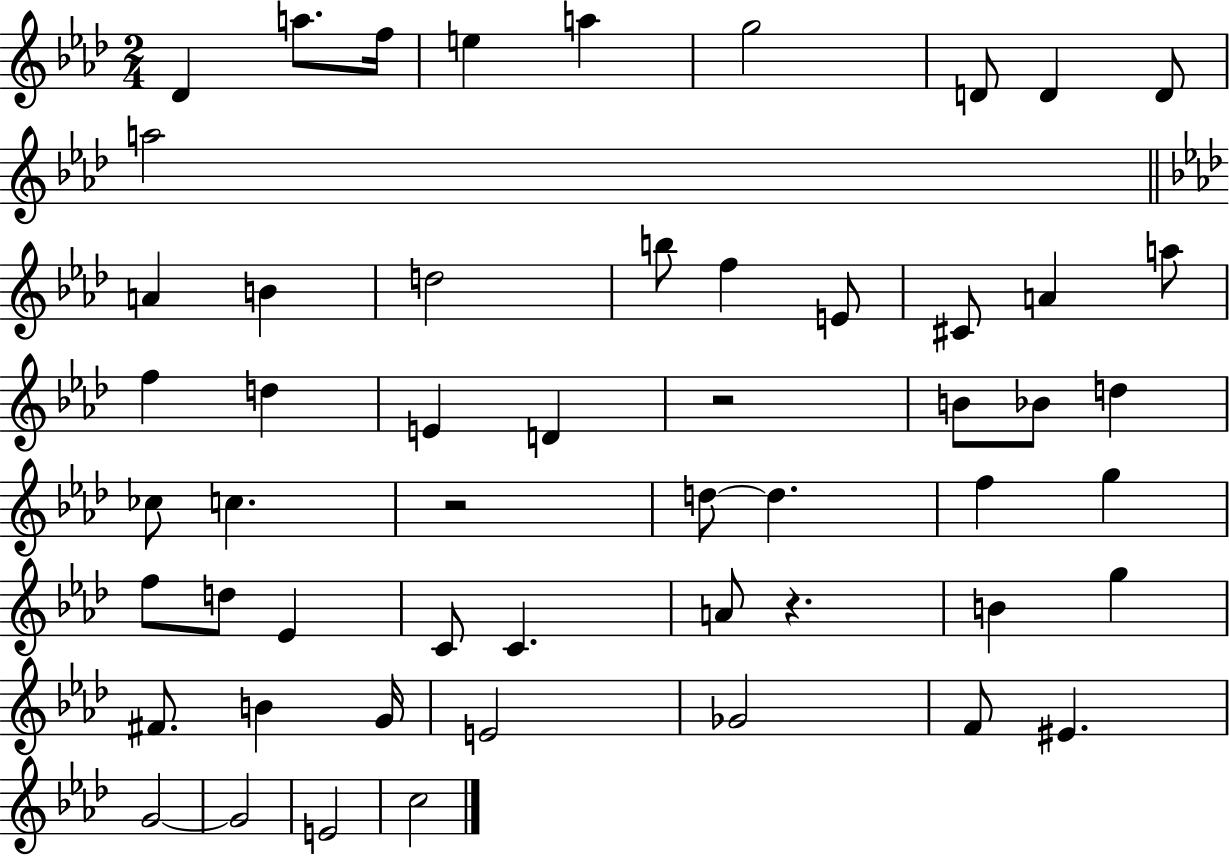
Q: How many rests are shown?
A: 3